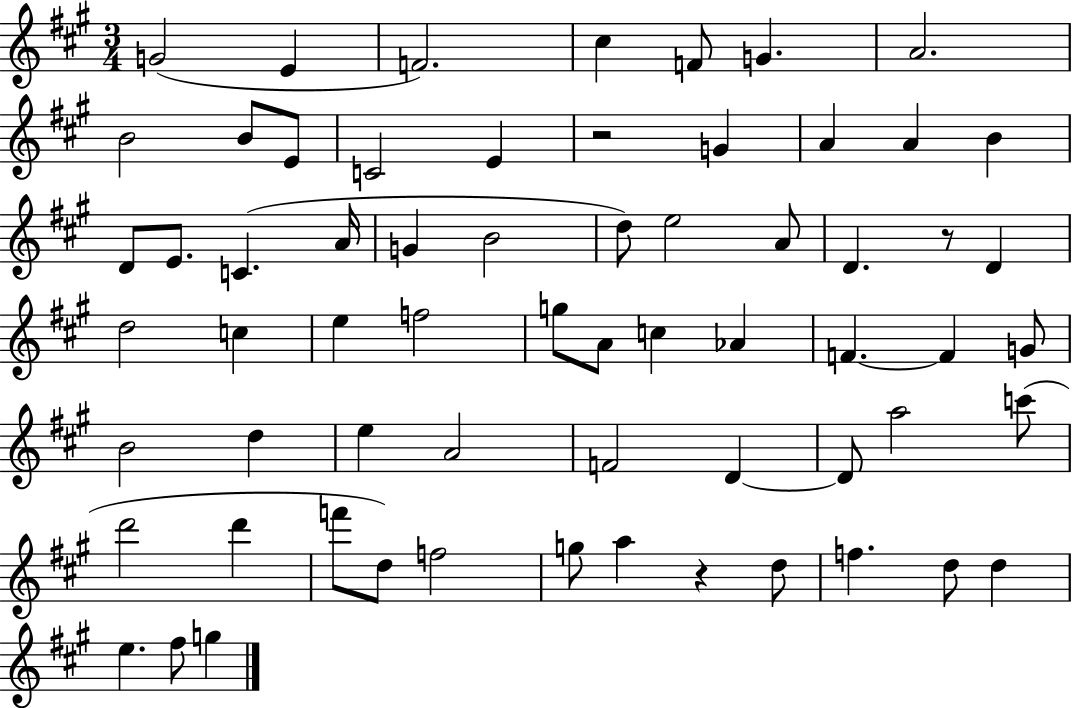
G4/h E4/q F4/h. C#5/q F4/e G4/q. A4/h. B4/h B4/e E4/e C4/h E4/q R/h G4/q A4/q A4/q B4/q D4/e E4/e. C4/q. A4/s G4/q B4/h D5/e E5/h A4/e D4/q. R/e D4/q D5/h C5/q E5/q F5/h G5/e A4/e C5/q Ab4/q F4/q. F4/q G4/e B4/h D5/q E5/q A4/h F4/h D4/q D4/e A5/h C6/e D6/h D6/q F6/e D5/e F5/h G5/e A5/q R/q D5/e F5/q. D5/e D5/q E5/q. F#5/e G5/q